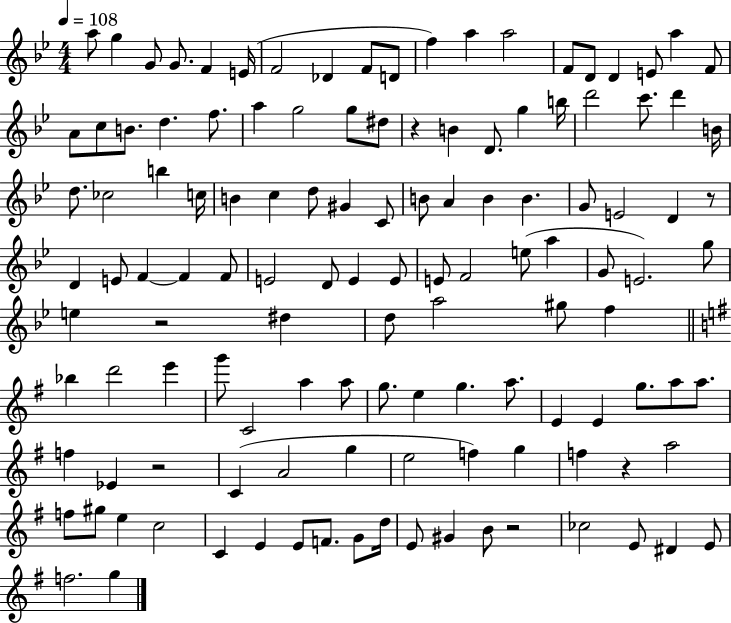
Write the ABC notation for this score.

X:1
T:
M:4/4
L:1/8
Q:1/4=108
K:Bb
a g2 G G3/2 F2 (=E/2 | F4 _D2 F =D | f2) a2 a4 | F D D2 =E a2 F |
A c =B3/2 d3 f3/2 | a2 g4 g ^d | z2 =B2 D3/2 g2 =b/2 | d'4 c'3/2 d'2 =B/2 |
d3/2 _c4 =b2 =c/2 | =B2 c2 d ^G2 C | =B A2 =B2 =B3 | G =E4 D2 z |
D2 =E F2- F2 F | =E4 D =E2 =E | =E F4 (=e a2 | G =E6) g |
=e2 z4 ^d2 | d a4 ^g f2 ||
K:G
_b2 d'4 e'2 | g' C4 a2 a | g3/2 e2 g3 a3/2 | E2 E2 g3/2 a a3/2 |
=f2 _E2 z4 | (C2 A4 g2 | e4 =f2) g2 | =f2 z2 a4 |
=f ^g e2 c4 | C2 E2 E =F3/2 G d/2 | E ^G2 B z4 | _c4 E ^D2 E |
=f6 g2 |]